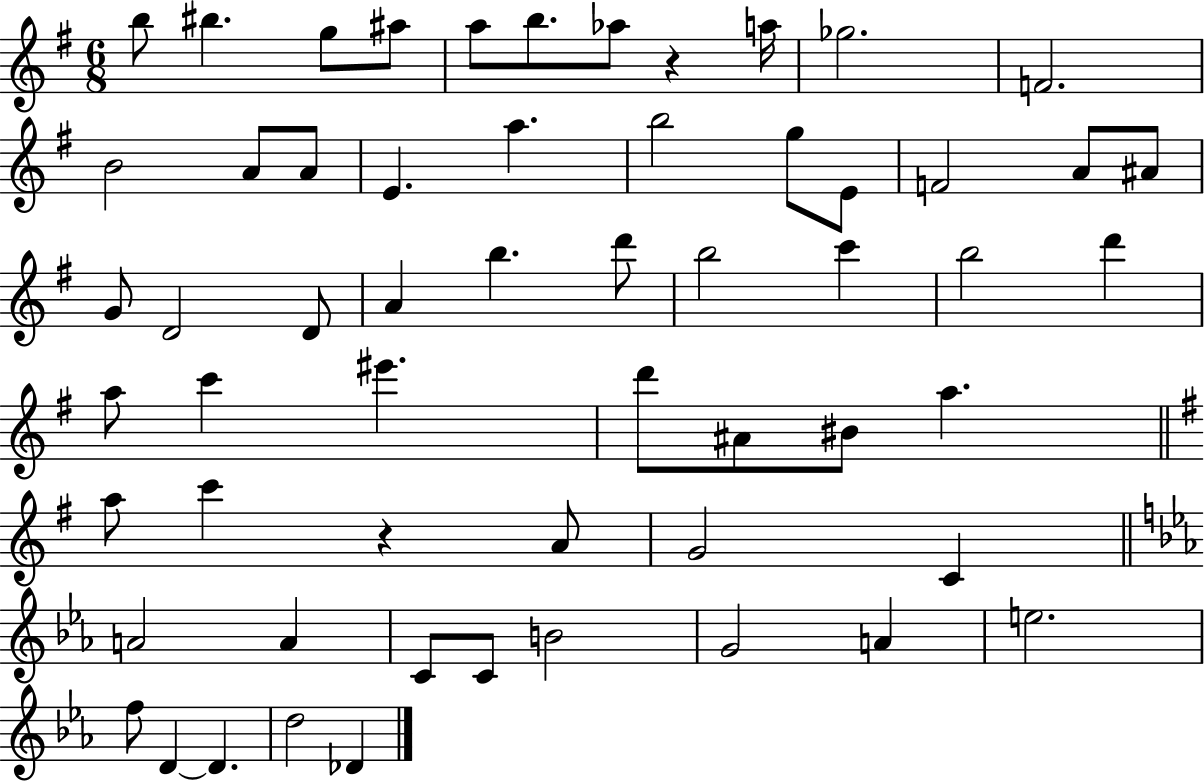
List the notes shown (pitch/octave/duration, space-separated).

B5/e B#5/q. G5/e A#5/e A5/e B5/e. Ab5/e R/q A5/s Gb5/h. F4/h. B4/h A4/e A4/e E4/q. A5/q. B5/h G5/e E4/e F4/h A4/e A#4/e G4/e D4/h D4/e A4/q B5/q. D6/e B5/h C6/q B5/h D6/q A5/e C6/q E#6/q. D6/e A#4/e B#4/e A5/q. A5/e C6/q R/q A4/e G4/h C4/q A4/h A4/q C4/e C4/e B4/h G4/h A4/q E5/h. F5/e D4/q D4/q. D5/h Db4/q